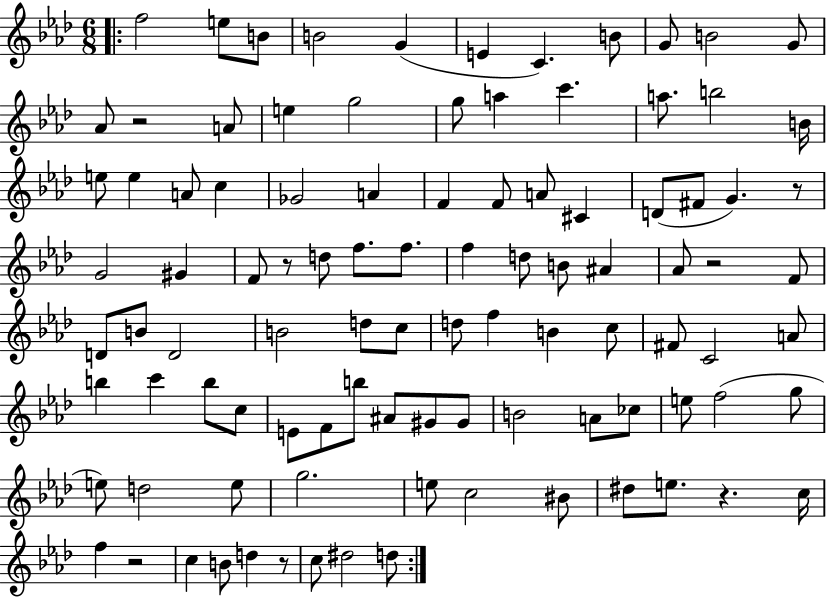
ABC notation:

X:1
T:
M:6/8
L:1/8
K:Ab
|: f4 =e =B | =B4 (G2 | =E2 C3) =B | G =B4 G |
A z4 =A | =e2 g4 | g =a2 c'3 | =a3/2 =b4 =B/2 |
=e =e2 =A c2 | _G4 =A2 | F2 F =A ^C2 | (=D ^F G3) z |
G4 ^G2 | F z =d f3/2 f3/2 | f2 =d =B ^A2 | A z4 F |
=D =B =D4 | =B4 =d c | =d f2 =B2 c | ^F C4 =A |
=b2 c'2 =b c | =E F =b ^A ^G ^G | =B4 =A _c | =e (f4 g |
=e) =d4 =e | g6 | =e c4 ^B | ^d =e3/2 z3 c/2 |
f2 z4 | c2 =B =d2 z | c ^d4 =d :|